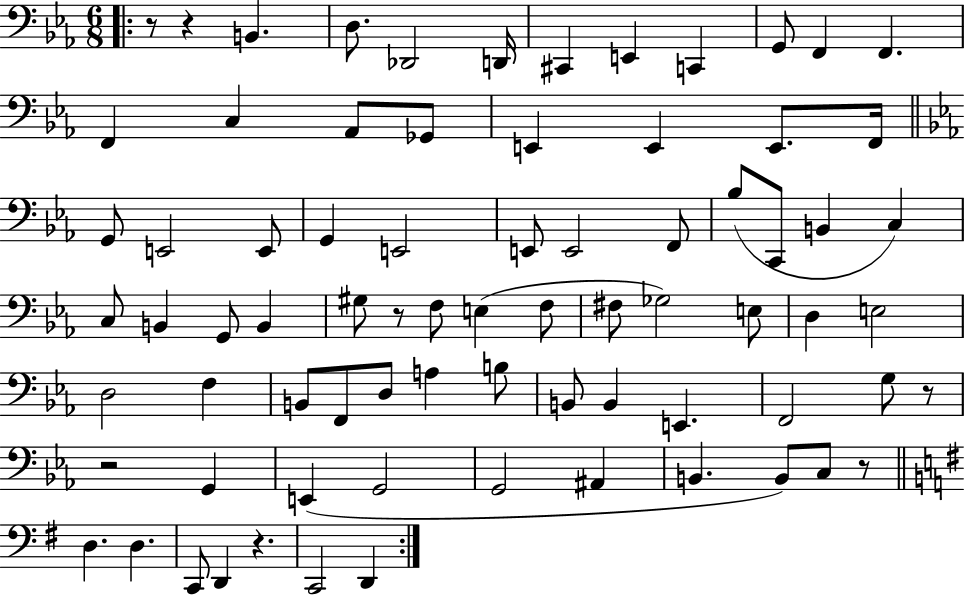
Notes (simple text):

R/e R/q B2/q. D3/e. Db2/h D2/s C#2/q E2/q C2/q G2/e F2/q F2/q. F2/q C3/q Ab2/e Gb2/e E2/q E2/q E2/e. F2/s G2/e E2/h E2/e G2/q E2/h E2/e E2/h F2/e Bb3/e C2/e B2/q C3/q C3/e B2/q G2/e B2/q G#3/e R/e F3/e E3/q F3/e F#3/e Gb3/h E3/e D3/q E3/h D3/h F3/q B2/e F2/e D3/e A3/q B3/e B2/e B2/q E2/q. F2/h G3/e R/e R/h G2/q E2/q G2/h G2/h A#2/q B2/q. B2/e C3/e R/e D3/q. D3/q. C2/e D2/q R/q. C2/h D2/q